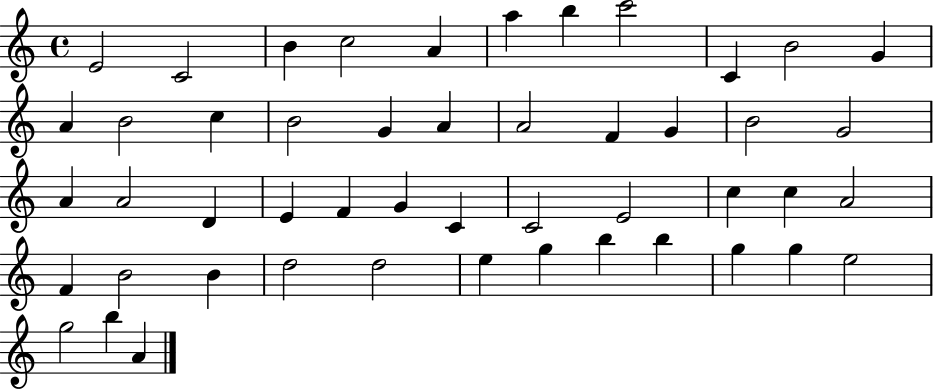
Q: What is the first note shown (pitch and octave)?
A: E4